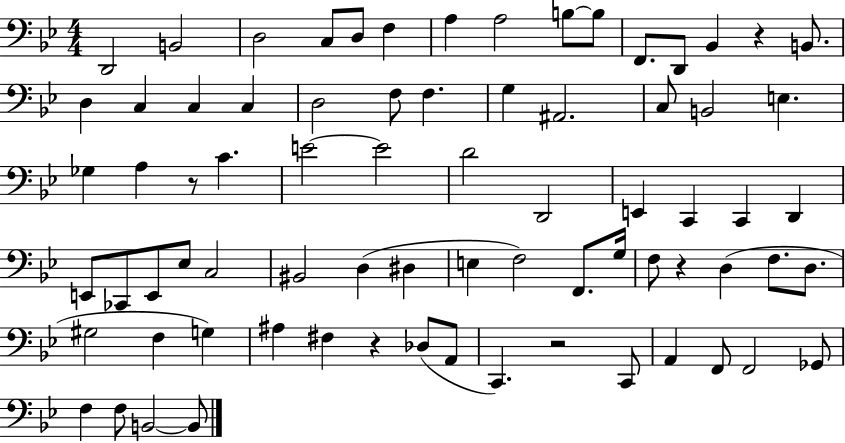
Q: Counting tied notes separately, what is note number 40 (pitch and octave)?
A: E2